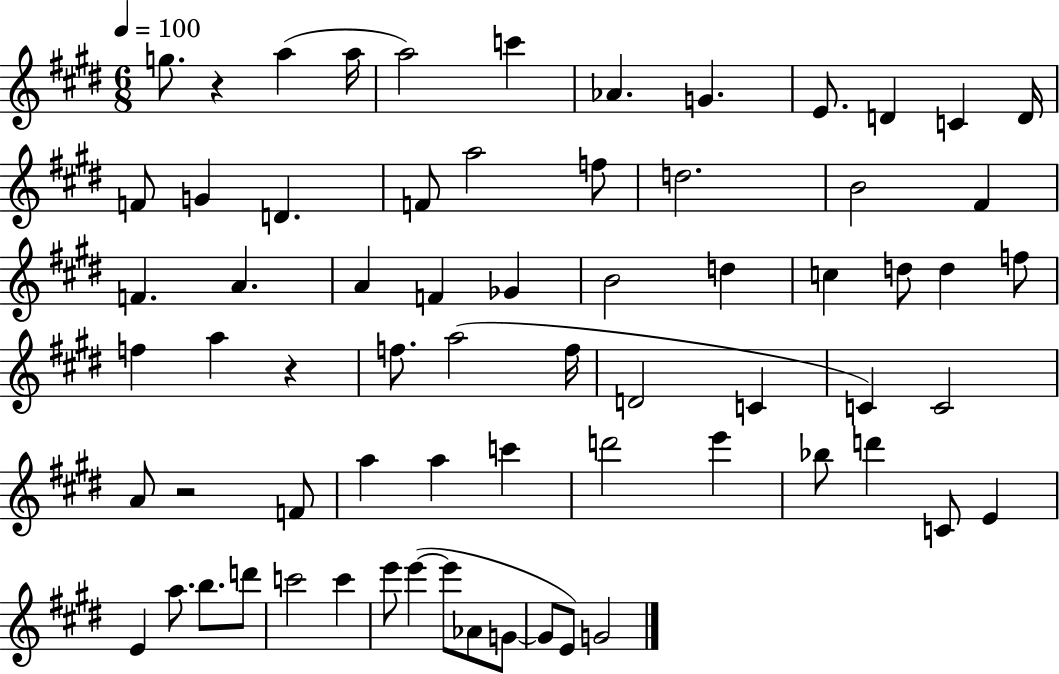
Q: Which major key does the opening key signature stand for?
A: E major